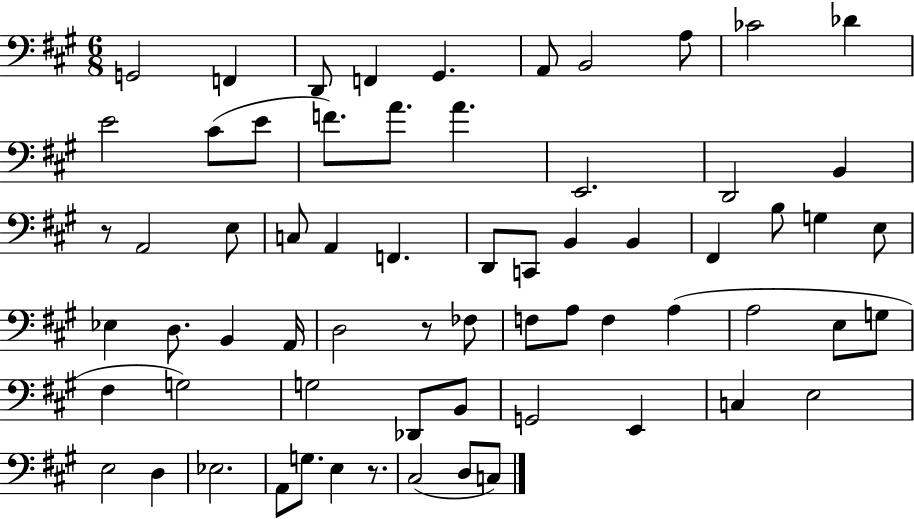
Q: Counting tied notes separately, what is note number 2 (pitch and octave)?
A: F2